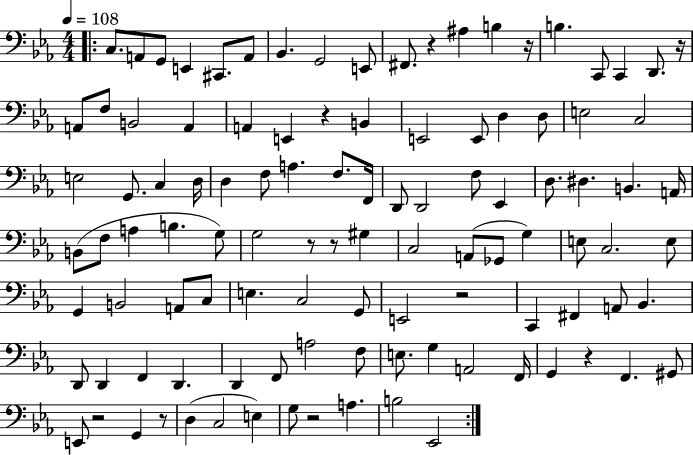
C3/e. A2/e G2/e E2/q C#2/e. A2/e Bb2/q. G2/h E2/e F#2/e. R/q A#3/q B3/q R/s B3/q. C2/e C2/q D2/e. R/s A2/e F3/e B2/h A2/q A2/q E2/q R/q B2/q E2/h E2/e D3/q D3/e E3/h C3/h E3/h G2/e. C3/q D3/s D3/q F3/e A3/q. F3/e. F2/s D2/e D2/h F3/e Eb2/q D3/e. D#3/q. B2/q. A2/s B2/e F3/e A3/q B3/q. G3/e G3/h R/e R/e G#3/q C3/h A2/e Gb2/e G3/q E3/e C3/h. E3/e G2/q B2/h A2/e C3/e E3/q. C3/h G2/e E2/h R/h C2/q F#2/q A2/e Bb2/q. D2/e D2/q F2/q D2/q. D2/q F2/e A3/h F3/e E3/e. G3/q A2/h F2/s G2/q R/q F2/q. G#2/e E2/e R/h G2/q R/e D3/q C3/h E3/q G3/e R/h A3/q. B3/h Eb2/h